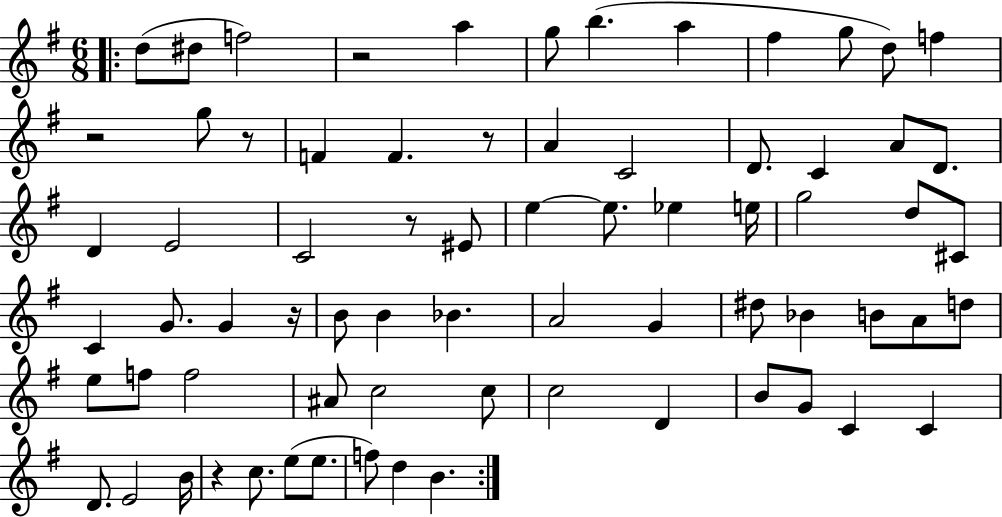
X:1
T:
M:6/8
L:1/8
K:G
|: (d ^d =f4) | z4 a2 | g (b3 a2 | f2 g d) =f2 |
z4 g z | =F2 =F3 z | A2 C4 | D3/2 C2 A D3/2 |
D2 E4 | C4 z ^E | e2- e3/2 _e2 =e/2 | g4 d ^C |
C2 G3/2 G2 z/2 | B B2 _B3 | A4 G2 | ^d _B2 =B A =d |
e =f =f4 | ^A c4 c | c4 D2 | B G C2 C2 |
D3/2 E4 B/2 | z2 c3/2 (e e3/2 | =f) d2 B3 :|